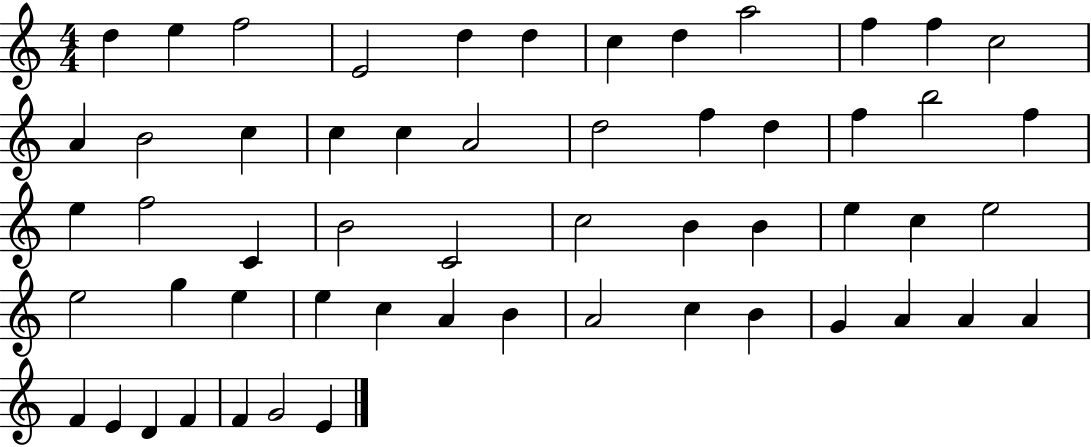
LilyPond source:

{
  \clef treble
  \numericTimeSignature
  \time 4/4
  \key c \major
  d''4 e''4 f''2 | e'2 d''4 d''4 | c''4 d''4 a''2 | f''4 f''4 c''2 | \break a'4 b'2 c''4 | c''4 c''4 a'2 | d''2 f''4 d''4 | f''4 b''2 f''4 | \break e''4 f''2 c'4 | b'2 c'2 | c''2 b'4 b'4 | e''4 c''4 e''2 | \break e''2 g''4 e''4 | e''4 c''4 a'4 b'4 | a'2 c''4 b'4 | g'4 a'4 a'4 a'4 | \break f'4 e'4 d'4 f'4 | f'4 g'2 e'4 | \bar "|."
}